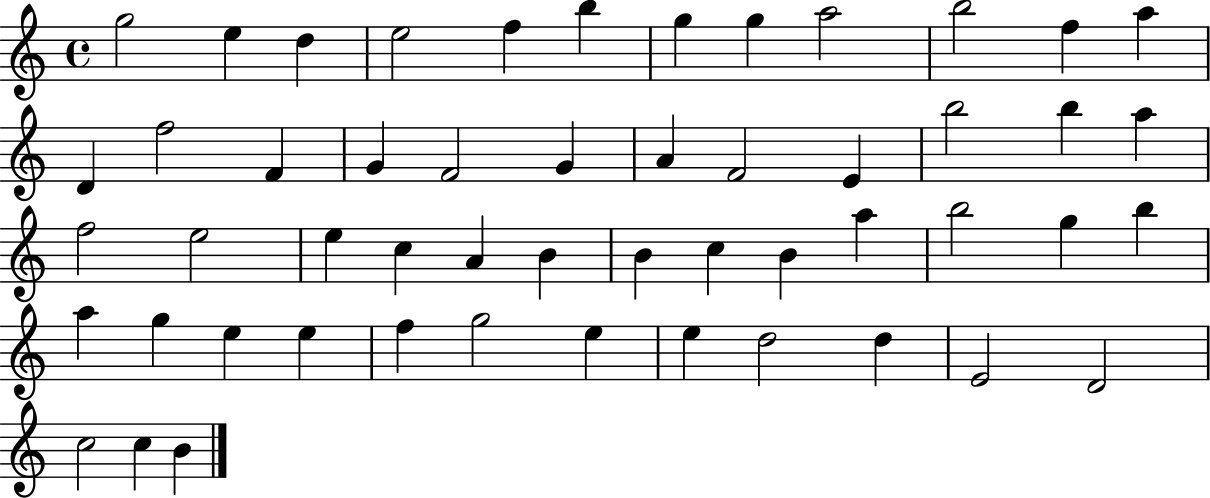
G5/h E5/q D5/q E5/h F5/q B5/q G5/q G5/q A5/h B5/h F5/q A5/q D4/q F5/h F4/q G4/q F4/h G4/q A4/q F4/h E4/q B5/h B5/q A5/q F5/h E5/h E5/q C5/q A4/q B4/q B4/q C5/q B4/q A5/q B5/h G5/q B5/q A5/q G5/q E5/q E5/q F5/q G5/h E5/q E5/q D5/h D5/q E4/h D4/h C5/h C5/q B4/q